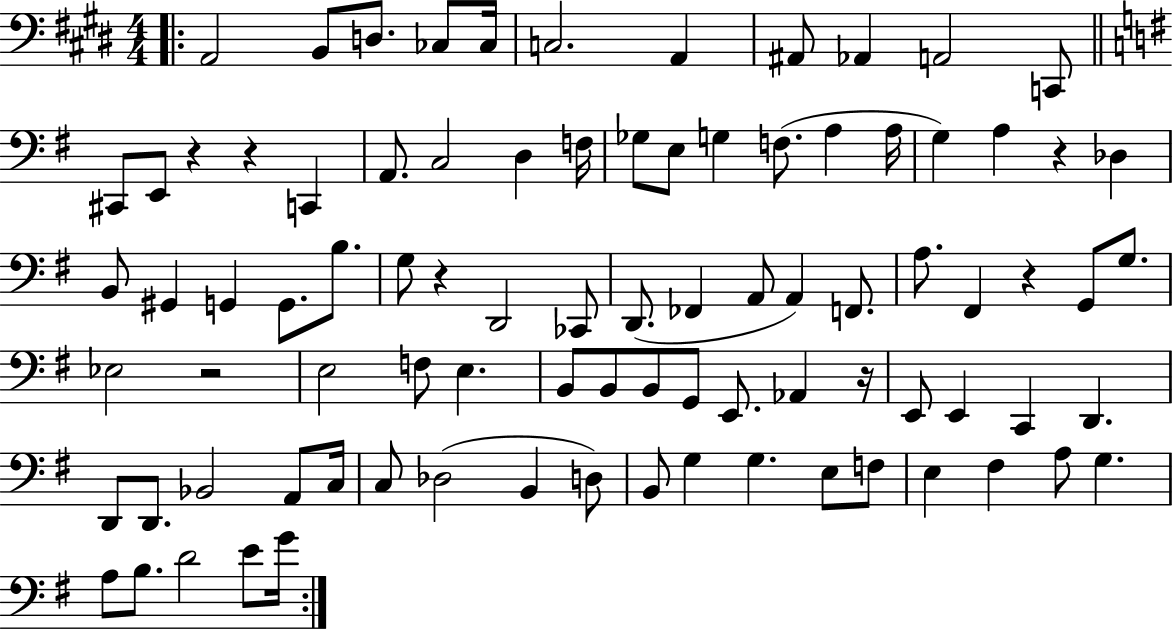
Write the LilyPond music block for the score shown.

{
  \clef bass
  \numericTimeSignature
  \time 4/4
  \key e \major
  \repeat volta 2 { \bar ".|:" a,2 b,8 d8. ces8 ces16 | c2. a,4 | ais,8 aes,4 a,2 c,8 | \bar "||" \break \key g \major cis,8 e,8 r4 r4 c,4 | a,8. c2 d4 f16 | ges8 e8 g4 f8.( a4 a16 | g4) a4 r4 des4 | \break b,8 gis,4 g,4 g,8. b8. | g8 r4 d,2 ces,8 | d,8.( fes,4 a,8 a,4) f,8. | a8. fis,4 r4 g,8 g8. | \break ees2 r2 | e2 f8 e4. | b,8 b,8 b,8 g,8 e,8. aes,4 r16 | e,8 e,4 c,4 d,4. | \break d,8 d,8. bes,2 a,8 c16 | c8 des2( b,4 d8) | b,8 g4 g4. e8 f8 | e4 fis4 a8 g4. | \break a8 b8. d'2 e'8 g'16 | }
}